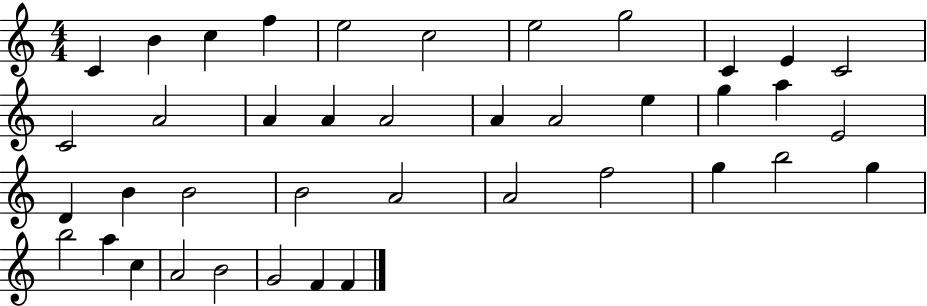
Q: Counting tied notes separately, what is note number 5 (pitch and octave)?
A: E5